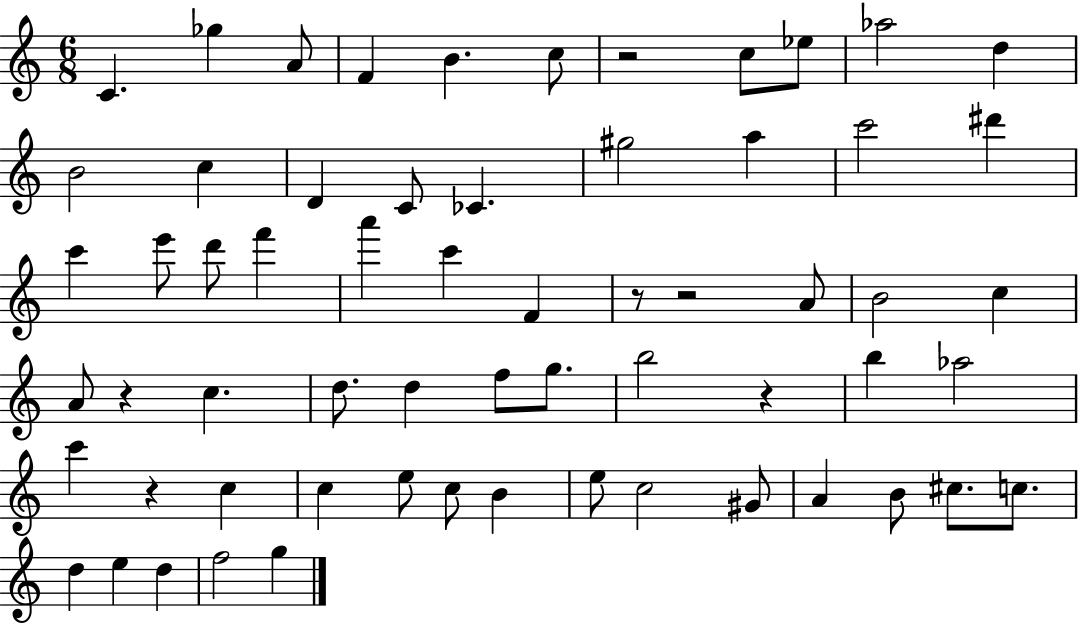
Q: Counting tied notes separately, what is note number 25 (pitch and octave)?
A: C6